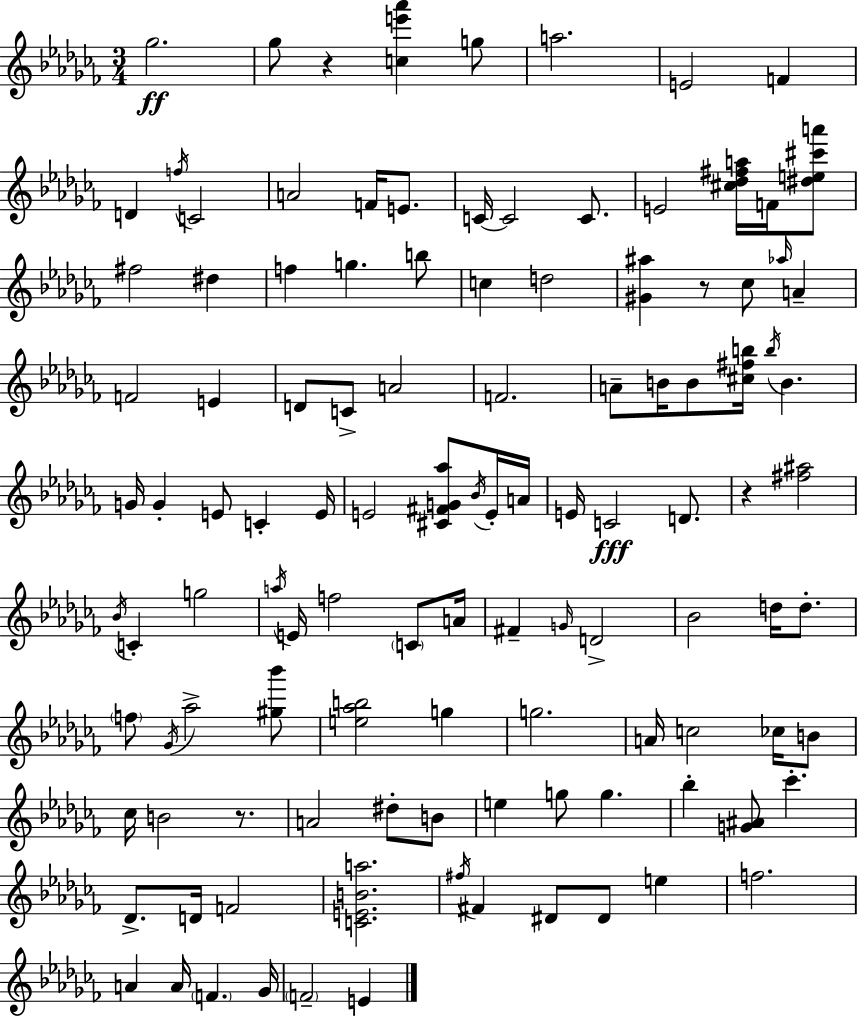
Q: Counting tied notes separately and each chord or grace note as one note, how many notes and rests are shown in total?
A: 113